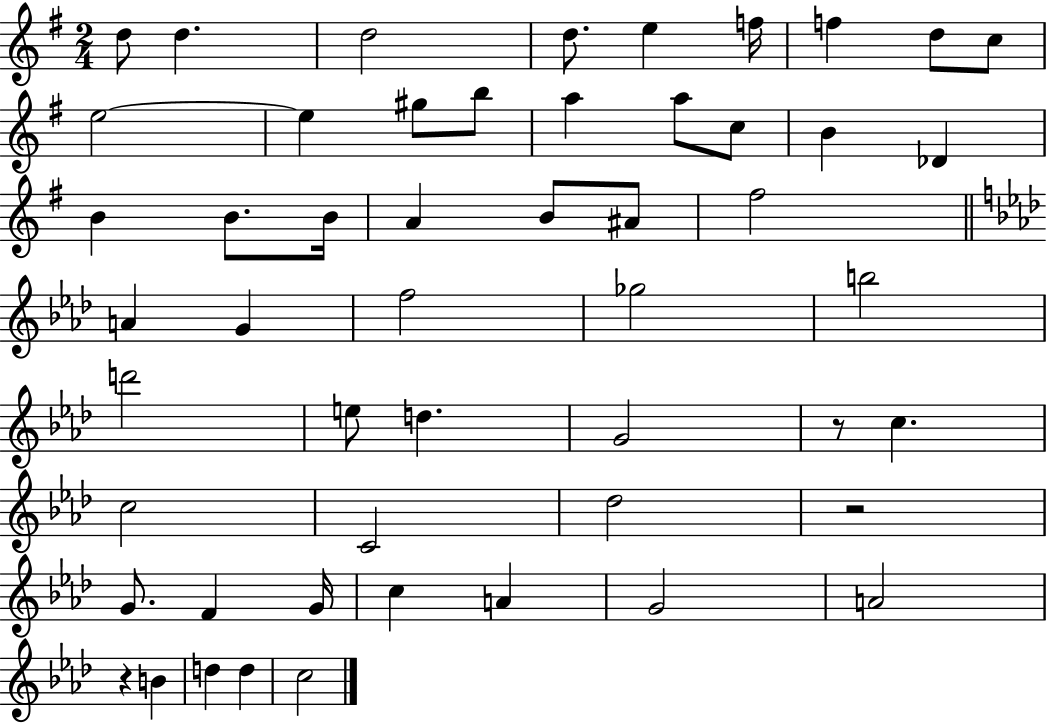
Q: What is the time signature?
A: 2/4